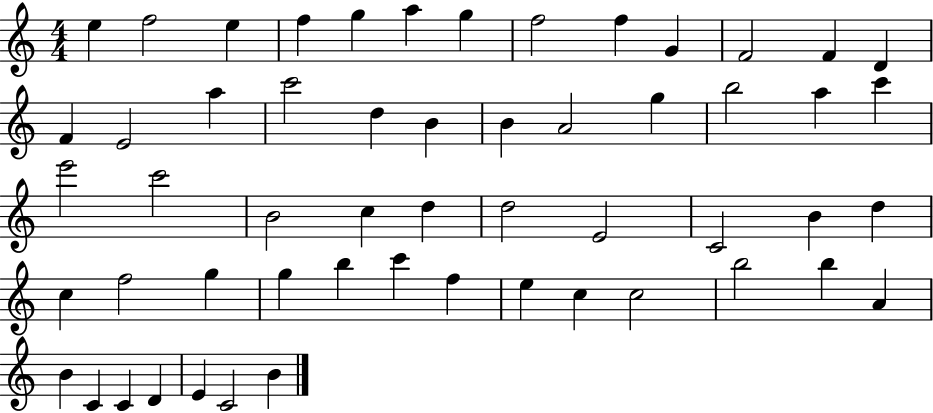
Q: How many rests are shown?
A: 0